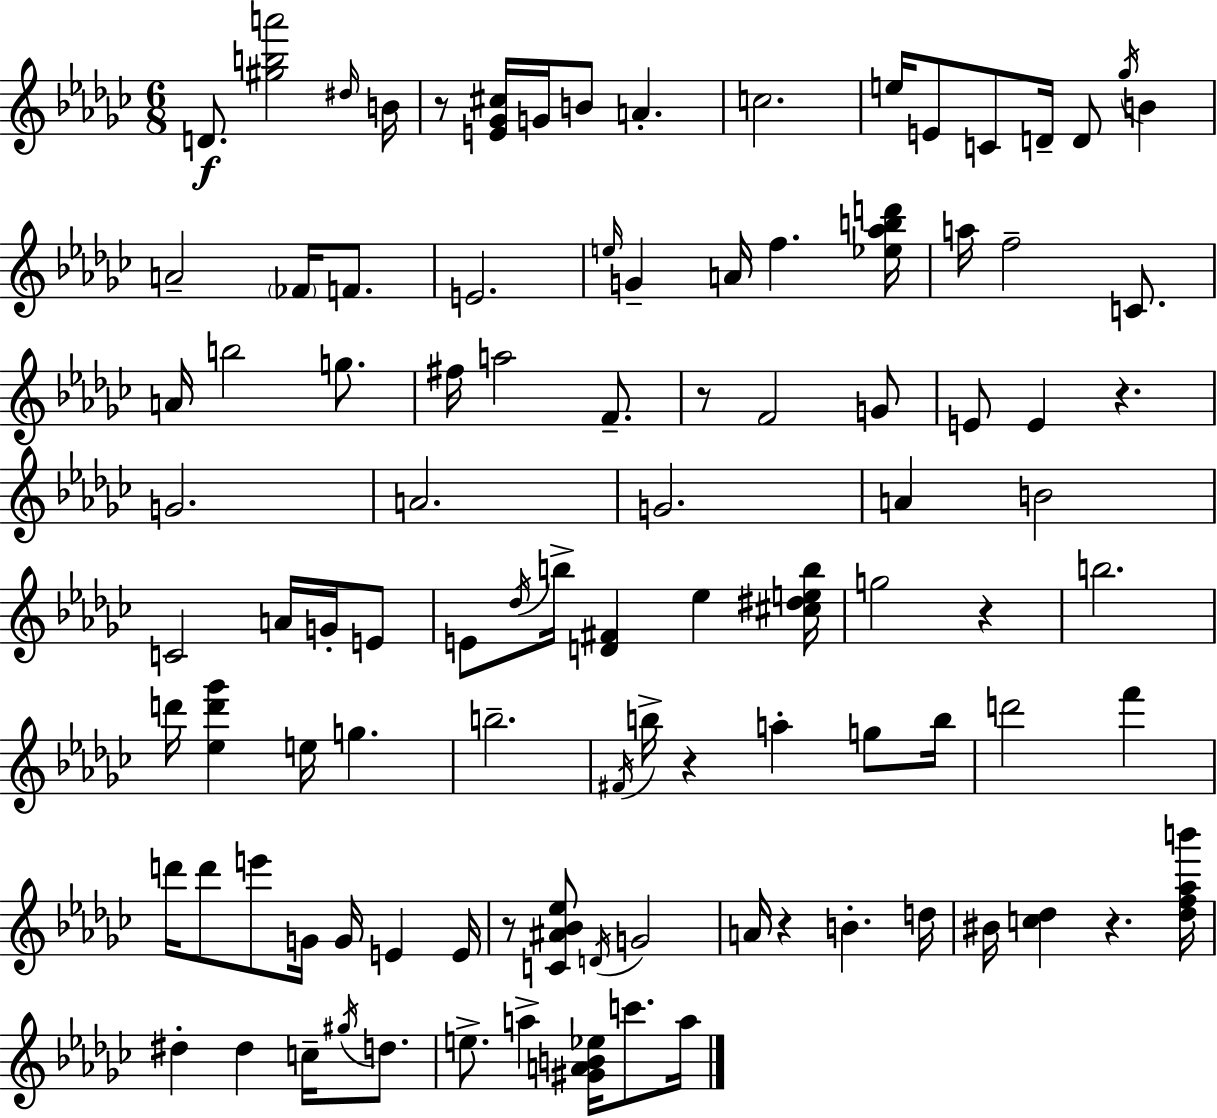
X:1
T:
M:6/8
L:1/8
K:Ebm
!f!=D3/2 [^g=b=a']4 {^d/2} =B/2 | z [=EG^c]/2 =G/2 =B .=A3 | =c6 | =e/2 =E =C !tenuto!=D/2 =D {/g/2} =B2 |
!tenuto!=A4 _F/2 =F3/2 | =E6 | {=e/2} !tenuto!=G2 =A/2 f3 [_e_a=b=d']/2 | =a/2 !tenuto!f4 =C3/2 |
=A/2 =b4 =g3/2 | ^f/2 =a4 !tenuto!=F3/2 | z F4 =G | =E =E2 z3 |
=G6 | =A6 | =G6 | =A2 =B4 |
=C4 =A/2 .=G/2 =E | =E {/d/2} !accent!=b/2 [=D^F]2 _e2 [^c^d=e=b]/2 | =g4 z2 | =b6 |
=d'/2 [e=d'g']2 =e/2 =g3 | !tenuto!=b6 | {/^F/2} !accent!=b/2 z2 .=a2 =g =b/2 | =d'4 f'2 |
=d'/2 =d' =e' =G/2 =G/2 =E2 =E/2 | z [=C^ABe] {/=D/2} =G4 | =A/2 z2 .=B3 =d/2 | ^B/2 [=cd]2 z3 [dfa=b']/2 |
.^d2 ^d2 !tenuto!=c/2 {/^g/2} =d3/2 | !accent!=e3/2 !accent!=a2 [^G=A=B_e]/2 =c'3/2 =a/2 |]